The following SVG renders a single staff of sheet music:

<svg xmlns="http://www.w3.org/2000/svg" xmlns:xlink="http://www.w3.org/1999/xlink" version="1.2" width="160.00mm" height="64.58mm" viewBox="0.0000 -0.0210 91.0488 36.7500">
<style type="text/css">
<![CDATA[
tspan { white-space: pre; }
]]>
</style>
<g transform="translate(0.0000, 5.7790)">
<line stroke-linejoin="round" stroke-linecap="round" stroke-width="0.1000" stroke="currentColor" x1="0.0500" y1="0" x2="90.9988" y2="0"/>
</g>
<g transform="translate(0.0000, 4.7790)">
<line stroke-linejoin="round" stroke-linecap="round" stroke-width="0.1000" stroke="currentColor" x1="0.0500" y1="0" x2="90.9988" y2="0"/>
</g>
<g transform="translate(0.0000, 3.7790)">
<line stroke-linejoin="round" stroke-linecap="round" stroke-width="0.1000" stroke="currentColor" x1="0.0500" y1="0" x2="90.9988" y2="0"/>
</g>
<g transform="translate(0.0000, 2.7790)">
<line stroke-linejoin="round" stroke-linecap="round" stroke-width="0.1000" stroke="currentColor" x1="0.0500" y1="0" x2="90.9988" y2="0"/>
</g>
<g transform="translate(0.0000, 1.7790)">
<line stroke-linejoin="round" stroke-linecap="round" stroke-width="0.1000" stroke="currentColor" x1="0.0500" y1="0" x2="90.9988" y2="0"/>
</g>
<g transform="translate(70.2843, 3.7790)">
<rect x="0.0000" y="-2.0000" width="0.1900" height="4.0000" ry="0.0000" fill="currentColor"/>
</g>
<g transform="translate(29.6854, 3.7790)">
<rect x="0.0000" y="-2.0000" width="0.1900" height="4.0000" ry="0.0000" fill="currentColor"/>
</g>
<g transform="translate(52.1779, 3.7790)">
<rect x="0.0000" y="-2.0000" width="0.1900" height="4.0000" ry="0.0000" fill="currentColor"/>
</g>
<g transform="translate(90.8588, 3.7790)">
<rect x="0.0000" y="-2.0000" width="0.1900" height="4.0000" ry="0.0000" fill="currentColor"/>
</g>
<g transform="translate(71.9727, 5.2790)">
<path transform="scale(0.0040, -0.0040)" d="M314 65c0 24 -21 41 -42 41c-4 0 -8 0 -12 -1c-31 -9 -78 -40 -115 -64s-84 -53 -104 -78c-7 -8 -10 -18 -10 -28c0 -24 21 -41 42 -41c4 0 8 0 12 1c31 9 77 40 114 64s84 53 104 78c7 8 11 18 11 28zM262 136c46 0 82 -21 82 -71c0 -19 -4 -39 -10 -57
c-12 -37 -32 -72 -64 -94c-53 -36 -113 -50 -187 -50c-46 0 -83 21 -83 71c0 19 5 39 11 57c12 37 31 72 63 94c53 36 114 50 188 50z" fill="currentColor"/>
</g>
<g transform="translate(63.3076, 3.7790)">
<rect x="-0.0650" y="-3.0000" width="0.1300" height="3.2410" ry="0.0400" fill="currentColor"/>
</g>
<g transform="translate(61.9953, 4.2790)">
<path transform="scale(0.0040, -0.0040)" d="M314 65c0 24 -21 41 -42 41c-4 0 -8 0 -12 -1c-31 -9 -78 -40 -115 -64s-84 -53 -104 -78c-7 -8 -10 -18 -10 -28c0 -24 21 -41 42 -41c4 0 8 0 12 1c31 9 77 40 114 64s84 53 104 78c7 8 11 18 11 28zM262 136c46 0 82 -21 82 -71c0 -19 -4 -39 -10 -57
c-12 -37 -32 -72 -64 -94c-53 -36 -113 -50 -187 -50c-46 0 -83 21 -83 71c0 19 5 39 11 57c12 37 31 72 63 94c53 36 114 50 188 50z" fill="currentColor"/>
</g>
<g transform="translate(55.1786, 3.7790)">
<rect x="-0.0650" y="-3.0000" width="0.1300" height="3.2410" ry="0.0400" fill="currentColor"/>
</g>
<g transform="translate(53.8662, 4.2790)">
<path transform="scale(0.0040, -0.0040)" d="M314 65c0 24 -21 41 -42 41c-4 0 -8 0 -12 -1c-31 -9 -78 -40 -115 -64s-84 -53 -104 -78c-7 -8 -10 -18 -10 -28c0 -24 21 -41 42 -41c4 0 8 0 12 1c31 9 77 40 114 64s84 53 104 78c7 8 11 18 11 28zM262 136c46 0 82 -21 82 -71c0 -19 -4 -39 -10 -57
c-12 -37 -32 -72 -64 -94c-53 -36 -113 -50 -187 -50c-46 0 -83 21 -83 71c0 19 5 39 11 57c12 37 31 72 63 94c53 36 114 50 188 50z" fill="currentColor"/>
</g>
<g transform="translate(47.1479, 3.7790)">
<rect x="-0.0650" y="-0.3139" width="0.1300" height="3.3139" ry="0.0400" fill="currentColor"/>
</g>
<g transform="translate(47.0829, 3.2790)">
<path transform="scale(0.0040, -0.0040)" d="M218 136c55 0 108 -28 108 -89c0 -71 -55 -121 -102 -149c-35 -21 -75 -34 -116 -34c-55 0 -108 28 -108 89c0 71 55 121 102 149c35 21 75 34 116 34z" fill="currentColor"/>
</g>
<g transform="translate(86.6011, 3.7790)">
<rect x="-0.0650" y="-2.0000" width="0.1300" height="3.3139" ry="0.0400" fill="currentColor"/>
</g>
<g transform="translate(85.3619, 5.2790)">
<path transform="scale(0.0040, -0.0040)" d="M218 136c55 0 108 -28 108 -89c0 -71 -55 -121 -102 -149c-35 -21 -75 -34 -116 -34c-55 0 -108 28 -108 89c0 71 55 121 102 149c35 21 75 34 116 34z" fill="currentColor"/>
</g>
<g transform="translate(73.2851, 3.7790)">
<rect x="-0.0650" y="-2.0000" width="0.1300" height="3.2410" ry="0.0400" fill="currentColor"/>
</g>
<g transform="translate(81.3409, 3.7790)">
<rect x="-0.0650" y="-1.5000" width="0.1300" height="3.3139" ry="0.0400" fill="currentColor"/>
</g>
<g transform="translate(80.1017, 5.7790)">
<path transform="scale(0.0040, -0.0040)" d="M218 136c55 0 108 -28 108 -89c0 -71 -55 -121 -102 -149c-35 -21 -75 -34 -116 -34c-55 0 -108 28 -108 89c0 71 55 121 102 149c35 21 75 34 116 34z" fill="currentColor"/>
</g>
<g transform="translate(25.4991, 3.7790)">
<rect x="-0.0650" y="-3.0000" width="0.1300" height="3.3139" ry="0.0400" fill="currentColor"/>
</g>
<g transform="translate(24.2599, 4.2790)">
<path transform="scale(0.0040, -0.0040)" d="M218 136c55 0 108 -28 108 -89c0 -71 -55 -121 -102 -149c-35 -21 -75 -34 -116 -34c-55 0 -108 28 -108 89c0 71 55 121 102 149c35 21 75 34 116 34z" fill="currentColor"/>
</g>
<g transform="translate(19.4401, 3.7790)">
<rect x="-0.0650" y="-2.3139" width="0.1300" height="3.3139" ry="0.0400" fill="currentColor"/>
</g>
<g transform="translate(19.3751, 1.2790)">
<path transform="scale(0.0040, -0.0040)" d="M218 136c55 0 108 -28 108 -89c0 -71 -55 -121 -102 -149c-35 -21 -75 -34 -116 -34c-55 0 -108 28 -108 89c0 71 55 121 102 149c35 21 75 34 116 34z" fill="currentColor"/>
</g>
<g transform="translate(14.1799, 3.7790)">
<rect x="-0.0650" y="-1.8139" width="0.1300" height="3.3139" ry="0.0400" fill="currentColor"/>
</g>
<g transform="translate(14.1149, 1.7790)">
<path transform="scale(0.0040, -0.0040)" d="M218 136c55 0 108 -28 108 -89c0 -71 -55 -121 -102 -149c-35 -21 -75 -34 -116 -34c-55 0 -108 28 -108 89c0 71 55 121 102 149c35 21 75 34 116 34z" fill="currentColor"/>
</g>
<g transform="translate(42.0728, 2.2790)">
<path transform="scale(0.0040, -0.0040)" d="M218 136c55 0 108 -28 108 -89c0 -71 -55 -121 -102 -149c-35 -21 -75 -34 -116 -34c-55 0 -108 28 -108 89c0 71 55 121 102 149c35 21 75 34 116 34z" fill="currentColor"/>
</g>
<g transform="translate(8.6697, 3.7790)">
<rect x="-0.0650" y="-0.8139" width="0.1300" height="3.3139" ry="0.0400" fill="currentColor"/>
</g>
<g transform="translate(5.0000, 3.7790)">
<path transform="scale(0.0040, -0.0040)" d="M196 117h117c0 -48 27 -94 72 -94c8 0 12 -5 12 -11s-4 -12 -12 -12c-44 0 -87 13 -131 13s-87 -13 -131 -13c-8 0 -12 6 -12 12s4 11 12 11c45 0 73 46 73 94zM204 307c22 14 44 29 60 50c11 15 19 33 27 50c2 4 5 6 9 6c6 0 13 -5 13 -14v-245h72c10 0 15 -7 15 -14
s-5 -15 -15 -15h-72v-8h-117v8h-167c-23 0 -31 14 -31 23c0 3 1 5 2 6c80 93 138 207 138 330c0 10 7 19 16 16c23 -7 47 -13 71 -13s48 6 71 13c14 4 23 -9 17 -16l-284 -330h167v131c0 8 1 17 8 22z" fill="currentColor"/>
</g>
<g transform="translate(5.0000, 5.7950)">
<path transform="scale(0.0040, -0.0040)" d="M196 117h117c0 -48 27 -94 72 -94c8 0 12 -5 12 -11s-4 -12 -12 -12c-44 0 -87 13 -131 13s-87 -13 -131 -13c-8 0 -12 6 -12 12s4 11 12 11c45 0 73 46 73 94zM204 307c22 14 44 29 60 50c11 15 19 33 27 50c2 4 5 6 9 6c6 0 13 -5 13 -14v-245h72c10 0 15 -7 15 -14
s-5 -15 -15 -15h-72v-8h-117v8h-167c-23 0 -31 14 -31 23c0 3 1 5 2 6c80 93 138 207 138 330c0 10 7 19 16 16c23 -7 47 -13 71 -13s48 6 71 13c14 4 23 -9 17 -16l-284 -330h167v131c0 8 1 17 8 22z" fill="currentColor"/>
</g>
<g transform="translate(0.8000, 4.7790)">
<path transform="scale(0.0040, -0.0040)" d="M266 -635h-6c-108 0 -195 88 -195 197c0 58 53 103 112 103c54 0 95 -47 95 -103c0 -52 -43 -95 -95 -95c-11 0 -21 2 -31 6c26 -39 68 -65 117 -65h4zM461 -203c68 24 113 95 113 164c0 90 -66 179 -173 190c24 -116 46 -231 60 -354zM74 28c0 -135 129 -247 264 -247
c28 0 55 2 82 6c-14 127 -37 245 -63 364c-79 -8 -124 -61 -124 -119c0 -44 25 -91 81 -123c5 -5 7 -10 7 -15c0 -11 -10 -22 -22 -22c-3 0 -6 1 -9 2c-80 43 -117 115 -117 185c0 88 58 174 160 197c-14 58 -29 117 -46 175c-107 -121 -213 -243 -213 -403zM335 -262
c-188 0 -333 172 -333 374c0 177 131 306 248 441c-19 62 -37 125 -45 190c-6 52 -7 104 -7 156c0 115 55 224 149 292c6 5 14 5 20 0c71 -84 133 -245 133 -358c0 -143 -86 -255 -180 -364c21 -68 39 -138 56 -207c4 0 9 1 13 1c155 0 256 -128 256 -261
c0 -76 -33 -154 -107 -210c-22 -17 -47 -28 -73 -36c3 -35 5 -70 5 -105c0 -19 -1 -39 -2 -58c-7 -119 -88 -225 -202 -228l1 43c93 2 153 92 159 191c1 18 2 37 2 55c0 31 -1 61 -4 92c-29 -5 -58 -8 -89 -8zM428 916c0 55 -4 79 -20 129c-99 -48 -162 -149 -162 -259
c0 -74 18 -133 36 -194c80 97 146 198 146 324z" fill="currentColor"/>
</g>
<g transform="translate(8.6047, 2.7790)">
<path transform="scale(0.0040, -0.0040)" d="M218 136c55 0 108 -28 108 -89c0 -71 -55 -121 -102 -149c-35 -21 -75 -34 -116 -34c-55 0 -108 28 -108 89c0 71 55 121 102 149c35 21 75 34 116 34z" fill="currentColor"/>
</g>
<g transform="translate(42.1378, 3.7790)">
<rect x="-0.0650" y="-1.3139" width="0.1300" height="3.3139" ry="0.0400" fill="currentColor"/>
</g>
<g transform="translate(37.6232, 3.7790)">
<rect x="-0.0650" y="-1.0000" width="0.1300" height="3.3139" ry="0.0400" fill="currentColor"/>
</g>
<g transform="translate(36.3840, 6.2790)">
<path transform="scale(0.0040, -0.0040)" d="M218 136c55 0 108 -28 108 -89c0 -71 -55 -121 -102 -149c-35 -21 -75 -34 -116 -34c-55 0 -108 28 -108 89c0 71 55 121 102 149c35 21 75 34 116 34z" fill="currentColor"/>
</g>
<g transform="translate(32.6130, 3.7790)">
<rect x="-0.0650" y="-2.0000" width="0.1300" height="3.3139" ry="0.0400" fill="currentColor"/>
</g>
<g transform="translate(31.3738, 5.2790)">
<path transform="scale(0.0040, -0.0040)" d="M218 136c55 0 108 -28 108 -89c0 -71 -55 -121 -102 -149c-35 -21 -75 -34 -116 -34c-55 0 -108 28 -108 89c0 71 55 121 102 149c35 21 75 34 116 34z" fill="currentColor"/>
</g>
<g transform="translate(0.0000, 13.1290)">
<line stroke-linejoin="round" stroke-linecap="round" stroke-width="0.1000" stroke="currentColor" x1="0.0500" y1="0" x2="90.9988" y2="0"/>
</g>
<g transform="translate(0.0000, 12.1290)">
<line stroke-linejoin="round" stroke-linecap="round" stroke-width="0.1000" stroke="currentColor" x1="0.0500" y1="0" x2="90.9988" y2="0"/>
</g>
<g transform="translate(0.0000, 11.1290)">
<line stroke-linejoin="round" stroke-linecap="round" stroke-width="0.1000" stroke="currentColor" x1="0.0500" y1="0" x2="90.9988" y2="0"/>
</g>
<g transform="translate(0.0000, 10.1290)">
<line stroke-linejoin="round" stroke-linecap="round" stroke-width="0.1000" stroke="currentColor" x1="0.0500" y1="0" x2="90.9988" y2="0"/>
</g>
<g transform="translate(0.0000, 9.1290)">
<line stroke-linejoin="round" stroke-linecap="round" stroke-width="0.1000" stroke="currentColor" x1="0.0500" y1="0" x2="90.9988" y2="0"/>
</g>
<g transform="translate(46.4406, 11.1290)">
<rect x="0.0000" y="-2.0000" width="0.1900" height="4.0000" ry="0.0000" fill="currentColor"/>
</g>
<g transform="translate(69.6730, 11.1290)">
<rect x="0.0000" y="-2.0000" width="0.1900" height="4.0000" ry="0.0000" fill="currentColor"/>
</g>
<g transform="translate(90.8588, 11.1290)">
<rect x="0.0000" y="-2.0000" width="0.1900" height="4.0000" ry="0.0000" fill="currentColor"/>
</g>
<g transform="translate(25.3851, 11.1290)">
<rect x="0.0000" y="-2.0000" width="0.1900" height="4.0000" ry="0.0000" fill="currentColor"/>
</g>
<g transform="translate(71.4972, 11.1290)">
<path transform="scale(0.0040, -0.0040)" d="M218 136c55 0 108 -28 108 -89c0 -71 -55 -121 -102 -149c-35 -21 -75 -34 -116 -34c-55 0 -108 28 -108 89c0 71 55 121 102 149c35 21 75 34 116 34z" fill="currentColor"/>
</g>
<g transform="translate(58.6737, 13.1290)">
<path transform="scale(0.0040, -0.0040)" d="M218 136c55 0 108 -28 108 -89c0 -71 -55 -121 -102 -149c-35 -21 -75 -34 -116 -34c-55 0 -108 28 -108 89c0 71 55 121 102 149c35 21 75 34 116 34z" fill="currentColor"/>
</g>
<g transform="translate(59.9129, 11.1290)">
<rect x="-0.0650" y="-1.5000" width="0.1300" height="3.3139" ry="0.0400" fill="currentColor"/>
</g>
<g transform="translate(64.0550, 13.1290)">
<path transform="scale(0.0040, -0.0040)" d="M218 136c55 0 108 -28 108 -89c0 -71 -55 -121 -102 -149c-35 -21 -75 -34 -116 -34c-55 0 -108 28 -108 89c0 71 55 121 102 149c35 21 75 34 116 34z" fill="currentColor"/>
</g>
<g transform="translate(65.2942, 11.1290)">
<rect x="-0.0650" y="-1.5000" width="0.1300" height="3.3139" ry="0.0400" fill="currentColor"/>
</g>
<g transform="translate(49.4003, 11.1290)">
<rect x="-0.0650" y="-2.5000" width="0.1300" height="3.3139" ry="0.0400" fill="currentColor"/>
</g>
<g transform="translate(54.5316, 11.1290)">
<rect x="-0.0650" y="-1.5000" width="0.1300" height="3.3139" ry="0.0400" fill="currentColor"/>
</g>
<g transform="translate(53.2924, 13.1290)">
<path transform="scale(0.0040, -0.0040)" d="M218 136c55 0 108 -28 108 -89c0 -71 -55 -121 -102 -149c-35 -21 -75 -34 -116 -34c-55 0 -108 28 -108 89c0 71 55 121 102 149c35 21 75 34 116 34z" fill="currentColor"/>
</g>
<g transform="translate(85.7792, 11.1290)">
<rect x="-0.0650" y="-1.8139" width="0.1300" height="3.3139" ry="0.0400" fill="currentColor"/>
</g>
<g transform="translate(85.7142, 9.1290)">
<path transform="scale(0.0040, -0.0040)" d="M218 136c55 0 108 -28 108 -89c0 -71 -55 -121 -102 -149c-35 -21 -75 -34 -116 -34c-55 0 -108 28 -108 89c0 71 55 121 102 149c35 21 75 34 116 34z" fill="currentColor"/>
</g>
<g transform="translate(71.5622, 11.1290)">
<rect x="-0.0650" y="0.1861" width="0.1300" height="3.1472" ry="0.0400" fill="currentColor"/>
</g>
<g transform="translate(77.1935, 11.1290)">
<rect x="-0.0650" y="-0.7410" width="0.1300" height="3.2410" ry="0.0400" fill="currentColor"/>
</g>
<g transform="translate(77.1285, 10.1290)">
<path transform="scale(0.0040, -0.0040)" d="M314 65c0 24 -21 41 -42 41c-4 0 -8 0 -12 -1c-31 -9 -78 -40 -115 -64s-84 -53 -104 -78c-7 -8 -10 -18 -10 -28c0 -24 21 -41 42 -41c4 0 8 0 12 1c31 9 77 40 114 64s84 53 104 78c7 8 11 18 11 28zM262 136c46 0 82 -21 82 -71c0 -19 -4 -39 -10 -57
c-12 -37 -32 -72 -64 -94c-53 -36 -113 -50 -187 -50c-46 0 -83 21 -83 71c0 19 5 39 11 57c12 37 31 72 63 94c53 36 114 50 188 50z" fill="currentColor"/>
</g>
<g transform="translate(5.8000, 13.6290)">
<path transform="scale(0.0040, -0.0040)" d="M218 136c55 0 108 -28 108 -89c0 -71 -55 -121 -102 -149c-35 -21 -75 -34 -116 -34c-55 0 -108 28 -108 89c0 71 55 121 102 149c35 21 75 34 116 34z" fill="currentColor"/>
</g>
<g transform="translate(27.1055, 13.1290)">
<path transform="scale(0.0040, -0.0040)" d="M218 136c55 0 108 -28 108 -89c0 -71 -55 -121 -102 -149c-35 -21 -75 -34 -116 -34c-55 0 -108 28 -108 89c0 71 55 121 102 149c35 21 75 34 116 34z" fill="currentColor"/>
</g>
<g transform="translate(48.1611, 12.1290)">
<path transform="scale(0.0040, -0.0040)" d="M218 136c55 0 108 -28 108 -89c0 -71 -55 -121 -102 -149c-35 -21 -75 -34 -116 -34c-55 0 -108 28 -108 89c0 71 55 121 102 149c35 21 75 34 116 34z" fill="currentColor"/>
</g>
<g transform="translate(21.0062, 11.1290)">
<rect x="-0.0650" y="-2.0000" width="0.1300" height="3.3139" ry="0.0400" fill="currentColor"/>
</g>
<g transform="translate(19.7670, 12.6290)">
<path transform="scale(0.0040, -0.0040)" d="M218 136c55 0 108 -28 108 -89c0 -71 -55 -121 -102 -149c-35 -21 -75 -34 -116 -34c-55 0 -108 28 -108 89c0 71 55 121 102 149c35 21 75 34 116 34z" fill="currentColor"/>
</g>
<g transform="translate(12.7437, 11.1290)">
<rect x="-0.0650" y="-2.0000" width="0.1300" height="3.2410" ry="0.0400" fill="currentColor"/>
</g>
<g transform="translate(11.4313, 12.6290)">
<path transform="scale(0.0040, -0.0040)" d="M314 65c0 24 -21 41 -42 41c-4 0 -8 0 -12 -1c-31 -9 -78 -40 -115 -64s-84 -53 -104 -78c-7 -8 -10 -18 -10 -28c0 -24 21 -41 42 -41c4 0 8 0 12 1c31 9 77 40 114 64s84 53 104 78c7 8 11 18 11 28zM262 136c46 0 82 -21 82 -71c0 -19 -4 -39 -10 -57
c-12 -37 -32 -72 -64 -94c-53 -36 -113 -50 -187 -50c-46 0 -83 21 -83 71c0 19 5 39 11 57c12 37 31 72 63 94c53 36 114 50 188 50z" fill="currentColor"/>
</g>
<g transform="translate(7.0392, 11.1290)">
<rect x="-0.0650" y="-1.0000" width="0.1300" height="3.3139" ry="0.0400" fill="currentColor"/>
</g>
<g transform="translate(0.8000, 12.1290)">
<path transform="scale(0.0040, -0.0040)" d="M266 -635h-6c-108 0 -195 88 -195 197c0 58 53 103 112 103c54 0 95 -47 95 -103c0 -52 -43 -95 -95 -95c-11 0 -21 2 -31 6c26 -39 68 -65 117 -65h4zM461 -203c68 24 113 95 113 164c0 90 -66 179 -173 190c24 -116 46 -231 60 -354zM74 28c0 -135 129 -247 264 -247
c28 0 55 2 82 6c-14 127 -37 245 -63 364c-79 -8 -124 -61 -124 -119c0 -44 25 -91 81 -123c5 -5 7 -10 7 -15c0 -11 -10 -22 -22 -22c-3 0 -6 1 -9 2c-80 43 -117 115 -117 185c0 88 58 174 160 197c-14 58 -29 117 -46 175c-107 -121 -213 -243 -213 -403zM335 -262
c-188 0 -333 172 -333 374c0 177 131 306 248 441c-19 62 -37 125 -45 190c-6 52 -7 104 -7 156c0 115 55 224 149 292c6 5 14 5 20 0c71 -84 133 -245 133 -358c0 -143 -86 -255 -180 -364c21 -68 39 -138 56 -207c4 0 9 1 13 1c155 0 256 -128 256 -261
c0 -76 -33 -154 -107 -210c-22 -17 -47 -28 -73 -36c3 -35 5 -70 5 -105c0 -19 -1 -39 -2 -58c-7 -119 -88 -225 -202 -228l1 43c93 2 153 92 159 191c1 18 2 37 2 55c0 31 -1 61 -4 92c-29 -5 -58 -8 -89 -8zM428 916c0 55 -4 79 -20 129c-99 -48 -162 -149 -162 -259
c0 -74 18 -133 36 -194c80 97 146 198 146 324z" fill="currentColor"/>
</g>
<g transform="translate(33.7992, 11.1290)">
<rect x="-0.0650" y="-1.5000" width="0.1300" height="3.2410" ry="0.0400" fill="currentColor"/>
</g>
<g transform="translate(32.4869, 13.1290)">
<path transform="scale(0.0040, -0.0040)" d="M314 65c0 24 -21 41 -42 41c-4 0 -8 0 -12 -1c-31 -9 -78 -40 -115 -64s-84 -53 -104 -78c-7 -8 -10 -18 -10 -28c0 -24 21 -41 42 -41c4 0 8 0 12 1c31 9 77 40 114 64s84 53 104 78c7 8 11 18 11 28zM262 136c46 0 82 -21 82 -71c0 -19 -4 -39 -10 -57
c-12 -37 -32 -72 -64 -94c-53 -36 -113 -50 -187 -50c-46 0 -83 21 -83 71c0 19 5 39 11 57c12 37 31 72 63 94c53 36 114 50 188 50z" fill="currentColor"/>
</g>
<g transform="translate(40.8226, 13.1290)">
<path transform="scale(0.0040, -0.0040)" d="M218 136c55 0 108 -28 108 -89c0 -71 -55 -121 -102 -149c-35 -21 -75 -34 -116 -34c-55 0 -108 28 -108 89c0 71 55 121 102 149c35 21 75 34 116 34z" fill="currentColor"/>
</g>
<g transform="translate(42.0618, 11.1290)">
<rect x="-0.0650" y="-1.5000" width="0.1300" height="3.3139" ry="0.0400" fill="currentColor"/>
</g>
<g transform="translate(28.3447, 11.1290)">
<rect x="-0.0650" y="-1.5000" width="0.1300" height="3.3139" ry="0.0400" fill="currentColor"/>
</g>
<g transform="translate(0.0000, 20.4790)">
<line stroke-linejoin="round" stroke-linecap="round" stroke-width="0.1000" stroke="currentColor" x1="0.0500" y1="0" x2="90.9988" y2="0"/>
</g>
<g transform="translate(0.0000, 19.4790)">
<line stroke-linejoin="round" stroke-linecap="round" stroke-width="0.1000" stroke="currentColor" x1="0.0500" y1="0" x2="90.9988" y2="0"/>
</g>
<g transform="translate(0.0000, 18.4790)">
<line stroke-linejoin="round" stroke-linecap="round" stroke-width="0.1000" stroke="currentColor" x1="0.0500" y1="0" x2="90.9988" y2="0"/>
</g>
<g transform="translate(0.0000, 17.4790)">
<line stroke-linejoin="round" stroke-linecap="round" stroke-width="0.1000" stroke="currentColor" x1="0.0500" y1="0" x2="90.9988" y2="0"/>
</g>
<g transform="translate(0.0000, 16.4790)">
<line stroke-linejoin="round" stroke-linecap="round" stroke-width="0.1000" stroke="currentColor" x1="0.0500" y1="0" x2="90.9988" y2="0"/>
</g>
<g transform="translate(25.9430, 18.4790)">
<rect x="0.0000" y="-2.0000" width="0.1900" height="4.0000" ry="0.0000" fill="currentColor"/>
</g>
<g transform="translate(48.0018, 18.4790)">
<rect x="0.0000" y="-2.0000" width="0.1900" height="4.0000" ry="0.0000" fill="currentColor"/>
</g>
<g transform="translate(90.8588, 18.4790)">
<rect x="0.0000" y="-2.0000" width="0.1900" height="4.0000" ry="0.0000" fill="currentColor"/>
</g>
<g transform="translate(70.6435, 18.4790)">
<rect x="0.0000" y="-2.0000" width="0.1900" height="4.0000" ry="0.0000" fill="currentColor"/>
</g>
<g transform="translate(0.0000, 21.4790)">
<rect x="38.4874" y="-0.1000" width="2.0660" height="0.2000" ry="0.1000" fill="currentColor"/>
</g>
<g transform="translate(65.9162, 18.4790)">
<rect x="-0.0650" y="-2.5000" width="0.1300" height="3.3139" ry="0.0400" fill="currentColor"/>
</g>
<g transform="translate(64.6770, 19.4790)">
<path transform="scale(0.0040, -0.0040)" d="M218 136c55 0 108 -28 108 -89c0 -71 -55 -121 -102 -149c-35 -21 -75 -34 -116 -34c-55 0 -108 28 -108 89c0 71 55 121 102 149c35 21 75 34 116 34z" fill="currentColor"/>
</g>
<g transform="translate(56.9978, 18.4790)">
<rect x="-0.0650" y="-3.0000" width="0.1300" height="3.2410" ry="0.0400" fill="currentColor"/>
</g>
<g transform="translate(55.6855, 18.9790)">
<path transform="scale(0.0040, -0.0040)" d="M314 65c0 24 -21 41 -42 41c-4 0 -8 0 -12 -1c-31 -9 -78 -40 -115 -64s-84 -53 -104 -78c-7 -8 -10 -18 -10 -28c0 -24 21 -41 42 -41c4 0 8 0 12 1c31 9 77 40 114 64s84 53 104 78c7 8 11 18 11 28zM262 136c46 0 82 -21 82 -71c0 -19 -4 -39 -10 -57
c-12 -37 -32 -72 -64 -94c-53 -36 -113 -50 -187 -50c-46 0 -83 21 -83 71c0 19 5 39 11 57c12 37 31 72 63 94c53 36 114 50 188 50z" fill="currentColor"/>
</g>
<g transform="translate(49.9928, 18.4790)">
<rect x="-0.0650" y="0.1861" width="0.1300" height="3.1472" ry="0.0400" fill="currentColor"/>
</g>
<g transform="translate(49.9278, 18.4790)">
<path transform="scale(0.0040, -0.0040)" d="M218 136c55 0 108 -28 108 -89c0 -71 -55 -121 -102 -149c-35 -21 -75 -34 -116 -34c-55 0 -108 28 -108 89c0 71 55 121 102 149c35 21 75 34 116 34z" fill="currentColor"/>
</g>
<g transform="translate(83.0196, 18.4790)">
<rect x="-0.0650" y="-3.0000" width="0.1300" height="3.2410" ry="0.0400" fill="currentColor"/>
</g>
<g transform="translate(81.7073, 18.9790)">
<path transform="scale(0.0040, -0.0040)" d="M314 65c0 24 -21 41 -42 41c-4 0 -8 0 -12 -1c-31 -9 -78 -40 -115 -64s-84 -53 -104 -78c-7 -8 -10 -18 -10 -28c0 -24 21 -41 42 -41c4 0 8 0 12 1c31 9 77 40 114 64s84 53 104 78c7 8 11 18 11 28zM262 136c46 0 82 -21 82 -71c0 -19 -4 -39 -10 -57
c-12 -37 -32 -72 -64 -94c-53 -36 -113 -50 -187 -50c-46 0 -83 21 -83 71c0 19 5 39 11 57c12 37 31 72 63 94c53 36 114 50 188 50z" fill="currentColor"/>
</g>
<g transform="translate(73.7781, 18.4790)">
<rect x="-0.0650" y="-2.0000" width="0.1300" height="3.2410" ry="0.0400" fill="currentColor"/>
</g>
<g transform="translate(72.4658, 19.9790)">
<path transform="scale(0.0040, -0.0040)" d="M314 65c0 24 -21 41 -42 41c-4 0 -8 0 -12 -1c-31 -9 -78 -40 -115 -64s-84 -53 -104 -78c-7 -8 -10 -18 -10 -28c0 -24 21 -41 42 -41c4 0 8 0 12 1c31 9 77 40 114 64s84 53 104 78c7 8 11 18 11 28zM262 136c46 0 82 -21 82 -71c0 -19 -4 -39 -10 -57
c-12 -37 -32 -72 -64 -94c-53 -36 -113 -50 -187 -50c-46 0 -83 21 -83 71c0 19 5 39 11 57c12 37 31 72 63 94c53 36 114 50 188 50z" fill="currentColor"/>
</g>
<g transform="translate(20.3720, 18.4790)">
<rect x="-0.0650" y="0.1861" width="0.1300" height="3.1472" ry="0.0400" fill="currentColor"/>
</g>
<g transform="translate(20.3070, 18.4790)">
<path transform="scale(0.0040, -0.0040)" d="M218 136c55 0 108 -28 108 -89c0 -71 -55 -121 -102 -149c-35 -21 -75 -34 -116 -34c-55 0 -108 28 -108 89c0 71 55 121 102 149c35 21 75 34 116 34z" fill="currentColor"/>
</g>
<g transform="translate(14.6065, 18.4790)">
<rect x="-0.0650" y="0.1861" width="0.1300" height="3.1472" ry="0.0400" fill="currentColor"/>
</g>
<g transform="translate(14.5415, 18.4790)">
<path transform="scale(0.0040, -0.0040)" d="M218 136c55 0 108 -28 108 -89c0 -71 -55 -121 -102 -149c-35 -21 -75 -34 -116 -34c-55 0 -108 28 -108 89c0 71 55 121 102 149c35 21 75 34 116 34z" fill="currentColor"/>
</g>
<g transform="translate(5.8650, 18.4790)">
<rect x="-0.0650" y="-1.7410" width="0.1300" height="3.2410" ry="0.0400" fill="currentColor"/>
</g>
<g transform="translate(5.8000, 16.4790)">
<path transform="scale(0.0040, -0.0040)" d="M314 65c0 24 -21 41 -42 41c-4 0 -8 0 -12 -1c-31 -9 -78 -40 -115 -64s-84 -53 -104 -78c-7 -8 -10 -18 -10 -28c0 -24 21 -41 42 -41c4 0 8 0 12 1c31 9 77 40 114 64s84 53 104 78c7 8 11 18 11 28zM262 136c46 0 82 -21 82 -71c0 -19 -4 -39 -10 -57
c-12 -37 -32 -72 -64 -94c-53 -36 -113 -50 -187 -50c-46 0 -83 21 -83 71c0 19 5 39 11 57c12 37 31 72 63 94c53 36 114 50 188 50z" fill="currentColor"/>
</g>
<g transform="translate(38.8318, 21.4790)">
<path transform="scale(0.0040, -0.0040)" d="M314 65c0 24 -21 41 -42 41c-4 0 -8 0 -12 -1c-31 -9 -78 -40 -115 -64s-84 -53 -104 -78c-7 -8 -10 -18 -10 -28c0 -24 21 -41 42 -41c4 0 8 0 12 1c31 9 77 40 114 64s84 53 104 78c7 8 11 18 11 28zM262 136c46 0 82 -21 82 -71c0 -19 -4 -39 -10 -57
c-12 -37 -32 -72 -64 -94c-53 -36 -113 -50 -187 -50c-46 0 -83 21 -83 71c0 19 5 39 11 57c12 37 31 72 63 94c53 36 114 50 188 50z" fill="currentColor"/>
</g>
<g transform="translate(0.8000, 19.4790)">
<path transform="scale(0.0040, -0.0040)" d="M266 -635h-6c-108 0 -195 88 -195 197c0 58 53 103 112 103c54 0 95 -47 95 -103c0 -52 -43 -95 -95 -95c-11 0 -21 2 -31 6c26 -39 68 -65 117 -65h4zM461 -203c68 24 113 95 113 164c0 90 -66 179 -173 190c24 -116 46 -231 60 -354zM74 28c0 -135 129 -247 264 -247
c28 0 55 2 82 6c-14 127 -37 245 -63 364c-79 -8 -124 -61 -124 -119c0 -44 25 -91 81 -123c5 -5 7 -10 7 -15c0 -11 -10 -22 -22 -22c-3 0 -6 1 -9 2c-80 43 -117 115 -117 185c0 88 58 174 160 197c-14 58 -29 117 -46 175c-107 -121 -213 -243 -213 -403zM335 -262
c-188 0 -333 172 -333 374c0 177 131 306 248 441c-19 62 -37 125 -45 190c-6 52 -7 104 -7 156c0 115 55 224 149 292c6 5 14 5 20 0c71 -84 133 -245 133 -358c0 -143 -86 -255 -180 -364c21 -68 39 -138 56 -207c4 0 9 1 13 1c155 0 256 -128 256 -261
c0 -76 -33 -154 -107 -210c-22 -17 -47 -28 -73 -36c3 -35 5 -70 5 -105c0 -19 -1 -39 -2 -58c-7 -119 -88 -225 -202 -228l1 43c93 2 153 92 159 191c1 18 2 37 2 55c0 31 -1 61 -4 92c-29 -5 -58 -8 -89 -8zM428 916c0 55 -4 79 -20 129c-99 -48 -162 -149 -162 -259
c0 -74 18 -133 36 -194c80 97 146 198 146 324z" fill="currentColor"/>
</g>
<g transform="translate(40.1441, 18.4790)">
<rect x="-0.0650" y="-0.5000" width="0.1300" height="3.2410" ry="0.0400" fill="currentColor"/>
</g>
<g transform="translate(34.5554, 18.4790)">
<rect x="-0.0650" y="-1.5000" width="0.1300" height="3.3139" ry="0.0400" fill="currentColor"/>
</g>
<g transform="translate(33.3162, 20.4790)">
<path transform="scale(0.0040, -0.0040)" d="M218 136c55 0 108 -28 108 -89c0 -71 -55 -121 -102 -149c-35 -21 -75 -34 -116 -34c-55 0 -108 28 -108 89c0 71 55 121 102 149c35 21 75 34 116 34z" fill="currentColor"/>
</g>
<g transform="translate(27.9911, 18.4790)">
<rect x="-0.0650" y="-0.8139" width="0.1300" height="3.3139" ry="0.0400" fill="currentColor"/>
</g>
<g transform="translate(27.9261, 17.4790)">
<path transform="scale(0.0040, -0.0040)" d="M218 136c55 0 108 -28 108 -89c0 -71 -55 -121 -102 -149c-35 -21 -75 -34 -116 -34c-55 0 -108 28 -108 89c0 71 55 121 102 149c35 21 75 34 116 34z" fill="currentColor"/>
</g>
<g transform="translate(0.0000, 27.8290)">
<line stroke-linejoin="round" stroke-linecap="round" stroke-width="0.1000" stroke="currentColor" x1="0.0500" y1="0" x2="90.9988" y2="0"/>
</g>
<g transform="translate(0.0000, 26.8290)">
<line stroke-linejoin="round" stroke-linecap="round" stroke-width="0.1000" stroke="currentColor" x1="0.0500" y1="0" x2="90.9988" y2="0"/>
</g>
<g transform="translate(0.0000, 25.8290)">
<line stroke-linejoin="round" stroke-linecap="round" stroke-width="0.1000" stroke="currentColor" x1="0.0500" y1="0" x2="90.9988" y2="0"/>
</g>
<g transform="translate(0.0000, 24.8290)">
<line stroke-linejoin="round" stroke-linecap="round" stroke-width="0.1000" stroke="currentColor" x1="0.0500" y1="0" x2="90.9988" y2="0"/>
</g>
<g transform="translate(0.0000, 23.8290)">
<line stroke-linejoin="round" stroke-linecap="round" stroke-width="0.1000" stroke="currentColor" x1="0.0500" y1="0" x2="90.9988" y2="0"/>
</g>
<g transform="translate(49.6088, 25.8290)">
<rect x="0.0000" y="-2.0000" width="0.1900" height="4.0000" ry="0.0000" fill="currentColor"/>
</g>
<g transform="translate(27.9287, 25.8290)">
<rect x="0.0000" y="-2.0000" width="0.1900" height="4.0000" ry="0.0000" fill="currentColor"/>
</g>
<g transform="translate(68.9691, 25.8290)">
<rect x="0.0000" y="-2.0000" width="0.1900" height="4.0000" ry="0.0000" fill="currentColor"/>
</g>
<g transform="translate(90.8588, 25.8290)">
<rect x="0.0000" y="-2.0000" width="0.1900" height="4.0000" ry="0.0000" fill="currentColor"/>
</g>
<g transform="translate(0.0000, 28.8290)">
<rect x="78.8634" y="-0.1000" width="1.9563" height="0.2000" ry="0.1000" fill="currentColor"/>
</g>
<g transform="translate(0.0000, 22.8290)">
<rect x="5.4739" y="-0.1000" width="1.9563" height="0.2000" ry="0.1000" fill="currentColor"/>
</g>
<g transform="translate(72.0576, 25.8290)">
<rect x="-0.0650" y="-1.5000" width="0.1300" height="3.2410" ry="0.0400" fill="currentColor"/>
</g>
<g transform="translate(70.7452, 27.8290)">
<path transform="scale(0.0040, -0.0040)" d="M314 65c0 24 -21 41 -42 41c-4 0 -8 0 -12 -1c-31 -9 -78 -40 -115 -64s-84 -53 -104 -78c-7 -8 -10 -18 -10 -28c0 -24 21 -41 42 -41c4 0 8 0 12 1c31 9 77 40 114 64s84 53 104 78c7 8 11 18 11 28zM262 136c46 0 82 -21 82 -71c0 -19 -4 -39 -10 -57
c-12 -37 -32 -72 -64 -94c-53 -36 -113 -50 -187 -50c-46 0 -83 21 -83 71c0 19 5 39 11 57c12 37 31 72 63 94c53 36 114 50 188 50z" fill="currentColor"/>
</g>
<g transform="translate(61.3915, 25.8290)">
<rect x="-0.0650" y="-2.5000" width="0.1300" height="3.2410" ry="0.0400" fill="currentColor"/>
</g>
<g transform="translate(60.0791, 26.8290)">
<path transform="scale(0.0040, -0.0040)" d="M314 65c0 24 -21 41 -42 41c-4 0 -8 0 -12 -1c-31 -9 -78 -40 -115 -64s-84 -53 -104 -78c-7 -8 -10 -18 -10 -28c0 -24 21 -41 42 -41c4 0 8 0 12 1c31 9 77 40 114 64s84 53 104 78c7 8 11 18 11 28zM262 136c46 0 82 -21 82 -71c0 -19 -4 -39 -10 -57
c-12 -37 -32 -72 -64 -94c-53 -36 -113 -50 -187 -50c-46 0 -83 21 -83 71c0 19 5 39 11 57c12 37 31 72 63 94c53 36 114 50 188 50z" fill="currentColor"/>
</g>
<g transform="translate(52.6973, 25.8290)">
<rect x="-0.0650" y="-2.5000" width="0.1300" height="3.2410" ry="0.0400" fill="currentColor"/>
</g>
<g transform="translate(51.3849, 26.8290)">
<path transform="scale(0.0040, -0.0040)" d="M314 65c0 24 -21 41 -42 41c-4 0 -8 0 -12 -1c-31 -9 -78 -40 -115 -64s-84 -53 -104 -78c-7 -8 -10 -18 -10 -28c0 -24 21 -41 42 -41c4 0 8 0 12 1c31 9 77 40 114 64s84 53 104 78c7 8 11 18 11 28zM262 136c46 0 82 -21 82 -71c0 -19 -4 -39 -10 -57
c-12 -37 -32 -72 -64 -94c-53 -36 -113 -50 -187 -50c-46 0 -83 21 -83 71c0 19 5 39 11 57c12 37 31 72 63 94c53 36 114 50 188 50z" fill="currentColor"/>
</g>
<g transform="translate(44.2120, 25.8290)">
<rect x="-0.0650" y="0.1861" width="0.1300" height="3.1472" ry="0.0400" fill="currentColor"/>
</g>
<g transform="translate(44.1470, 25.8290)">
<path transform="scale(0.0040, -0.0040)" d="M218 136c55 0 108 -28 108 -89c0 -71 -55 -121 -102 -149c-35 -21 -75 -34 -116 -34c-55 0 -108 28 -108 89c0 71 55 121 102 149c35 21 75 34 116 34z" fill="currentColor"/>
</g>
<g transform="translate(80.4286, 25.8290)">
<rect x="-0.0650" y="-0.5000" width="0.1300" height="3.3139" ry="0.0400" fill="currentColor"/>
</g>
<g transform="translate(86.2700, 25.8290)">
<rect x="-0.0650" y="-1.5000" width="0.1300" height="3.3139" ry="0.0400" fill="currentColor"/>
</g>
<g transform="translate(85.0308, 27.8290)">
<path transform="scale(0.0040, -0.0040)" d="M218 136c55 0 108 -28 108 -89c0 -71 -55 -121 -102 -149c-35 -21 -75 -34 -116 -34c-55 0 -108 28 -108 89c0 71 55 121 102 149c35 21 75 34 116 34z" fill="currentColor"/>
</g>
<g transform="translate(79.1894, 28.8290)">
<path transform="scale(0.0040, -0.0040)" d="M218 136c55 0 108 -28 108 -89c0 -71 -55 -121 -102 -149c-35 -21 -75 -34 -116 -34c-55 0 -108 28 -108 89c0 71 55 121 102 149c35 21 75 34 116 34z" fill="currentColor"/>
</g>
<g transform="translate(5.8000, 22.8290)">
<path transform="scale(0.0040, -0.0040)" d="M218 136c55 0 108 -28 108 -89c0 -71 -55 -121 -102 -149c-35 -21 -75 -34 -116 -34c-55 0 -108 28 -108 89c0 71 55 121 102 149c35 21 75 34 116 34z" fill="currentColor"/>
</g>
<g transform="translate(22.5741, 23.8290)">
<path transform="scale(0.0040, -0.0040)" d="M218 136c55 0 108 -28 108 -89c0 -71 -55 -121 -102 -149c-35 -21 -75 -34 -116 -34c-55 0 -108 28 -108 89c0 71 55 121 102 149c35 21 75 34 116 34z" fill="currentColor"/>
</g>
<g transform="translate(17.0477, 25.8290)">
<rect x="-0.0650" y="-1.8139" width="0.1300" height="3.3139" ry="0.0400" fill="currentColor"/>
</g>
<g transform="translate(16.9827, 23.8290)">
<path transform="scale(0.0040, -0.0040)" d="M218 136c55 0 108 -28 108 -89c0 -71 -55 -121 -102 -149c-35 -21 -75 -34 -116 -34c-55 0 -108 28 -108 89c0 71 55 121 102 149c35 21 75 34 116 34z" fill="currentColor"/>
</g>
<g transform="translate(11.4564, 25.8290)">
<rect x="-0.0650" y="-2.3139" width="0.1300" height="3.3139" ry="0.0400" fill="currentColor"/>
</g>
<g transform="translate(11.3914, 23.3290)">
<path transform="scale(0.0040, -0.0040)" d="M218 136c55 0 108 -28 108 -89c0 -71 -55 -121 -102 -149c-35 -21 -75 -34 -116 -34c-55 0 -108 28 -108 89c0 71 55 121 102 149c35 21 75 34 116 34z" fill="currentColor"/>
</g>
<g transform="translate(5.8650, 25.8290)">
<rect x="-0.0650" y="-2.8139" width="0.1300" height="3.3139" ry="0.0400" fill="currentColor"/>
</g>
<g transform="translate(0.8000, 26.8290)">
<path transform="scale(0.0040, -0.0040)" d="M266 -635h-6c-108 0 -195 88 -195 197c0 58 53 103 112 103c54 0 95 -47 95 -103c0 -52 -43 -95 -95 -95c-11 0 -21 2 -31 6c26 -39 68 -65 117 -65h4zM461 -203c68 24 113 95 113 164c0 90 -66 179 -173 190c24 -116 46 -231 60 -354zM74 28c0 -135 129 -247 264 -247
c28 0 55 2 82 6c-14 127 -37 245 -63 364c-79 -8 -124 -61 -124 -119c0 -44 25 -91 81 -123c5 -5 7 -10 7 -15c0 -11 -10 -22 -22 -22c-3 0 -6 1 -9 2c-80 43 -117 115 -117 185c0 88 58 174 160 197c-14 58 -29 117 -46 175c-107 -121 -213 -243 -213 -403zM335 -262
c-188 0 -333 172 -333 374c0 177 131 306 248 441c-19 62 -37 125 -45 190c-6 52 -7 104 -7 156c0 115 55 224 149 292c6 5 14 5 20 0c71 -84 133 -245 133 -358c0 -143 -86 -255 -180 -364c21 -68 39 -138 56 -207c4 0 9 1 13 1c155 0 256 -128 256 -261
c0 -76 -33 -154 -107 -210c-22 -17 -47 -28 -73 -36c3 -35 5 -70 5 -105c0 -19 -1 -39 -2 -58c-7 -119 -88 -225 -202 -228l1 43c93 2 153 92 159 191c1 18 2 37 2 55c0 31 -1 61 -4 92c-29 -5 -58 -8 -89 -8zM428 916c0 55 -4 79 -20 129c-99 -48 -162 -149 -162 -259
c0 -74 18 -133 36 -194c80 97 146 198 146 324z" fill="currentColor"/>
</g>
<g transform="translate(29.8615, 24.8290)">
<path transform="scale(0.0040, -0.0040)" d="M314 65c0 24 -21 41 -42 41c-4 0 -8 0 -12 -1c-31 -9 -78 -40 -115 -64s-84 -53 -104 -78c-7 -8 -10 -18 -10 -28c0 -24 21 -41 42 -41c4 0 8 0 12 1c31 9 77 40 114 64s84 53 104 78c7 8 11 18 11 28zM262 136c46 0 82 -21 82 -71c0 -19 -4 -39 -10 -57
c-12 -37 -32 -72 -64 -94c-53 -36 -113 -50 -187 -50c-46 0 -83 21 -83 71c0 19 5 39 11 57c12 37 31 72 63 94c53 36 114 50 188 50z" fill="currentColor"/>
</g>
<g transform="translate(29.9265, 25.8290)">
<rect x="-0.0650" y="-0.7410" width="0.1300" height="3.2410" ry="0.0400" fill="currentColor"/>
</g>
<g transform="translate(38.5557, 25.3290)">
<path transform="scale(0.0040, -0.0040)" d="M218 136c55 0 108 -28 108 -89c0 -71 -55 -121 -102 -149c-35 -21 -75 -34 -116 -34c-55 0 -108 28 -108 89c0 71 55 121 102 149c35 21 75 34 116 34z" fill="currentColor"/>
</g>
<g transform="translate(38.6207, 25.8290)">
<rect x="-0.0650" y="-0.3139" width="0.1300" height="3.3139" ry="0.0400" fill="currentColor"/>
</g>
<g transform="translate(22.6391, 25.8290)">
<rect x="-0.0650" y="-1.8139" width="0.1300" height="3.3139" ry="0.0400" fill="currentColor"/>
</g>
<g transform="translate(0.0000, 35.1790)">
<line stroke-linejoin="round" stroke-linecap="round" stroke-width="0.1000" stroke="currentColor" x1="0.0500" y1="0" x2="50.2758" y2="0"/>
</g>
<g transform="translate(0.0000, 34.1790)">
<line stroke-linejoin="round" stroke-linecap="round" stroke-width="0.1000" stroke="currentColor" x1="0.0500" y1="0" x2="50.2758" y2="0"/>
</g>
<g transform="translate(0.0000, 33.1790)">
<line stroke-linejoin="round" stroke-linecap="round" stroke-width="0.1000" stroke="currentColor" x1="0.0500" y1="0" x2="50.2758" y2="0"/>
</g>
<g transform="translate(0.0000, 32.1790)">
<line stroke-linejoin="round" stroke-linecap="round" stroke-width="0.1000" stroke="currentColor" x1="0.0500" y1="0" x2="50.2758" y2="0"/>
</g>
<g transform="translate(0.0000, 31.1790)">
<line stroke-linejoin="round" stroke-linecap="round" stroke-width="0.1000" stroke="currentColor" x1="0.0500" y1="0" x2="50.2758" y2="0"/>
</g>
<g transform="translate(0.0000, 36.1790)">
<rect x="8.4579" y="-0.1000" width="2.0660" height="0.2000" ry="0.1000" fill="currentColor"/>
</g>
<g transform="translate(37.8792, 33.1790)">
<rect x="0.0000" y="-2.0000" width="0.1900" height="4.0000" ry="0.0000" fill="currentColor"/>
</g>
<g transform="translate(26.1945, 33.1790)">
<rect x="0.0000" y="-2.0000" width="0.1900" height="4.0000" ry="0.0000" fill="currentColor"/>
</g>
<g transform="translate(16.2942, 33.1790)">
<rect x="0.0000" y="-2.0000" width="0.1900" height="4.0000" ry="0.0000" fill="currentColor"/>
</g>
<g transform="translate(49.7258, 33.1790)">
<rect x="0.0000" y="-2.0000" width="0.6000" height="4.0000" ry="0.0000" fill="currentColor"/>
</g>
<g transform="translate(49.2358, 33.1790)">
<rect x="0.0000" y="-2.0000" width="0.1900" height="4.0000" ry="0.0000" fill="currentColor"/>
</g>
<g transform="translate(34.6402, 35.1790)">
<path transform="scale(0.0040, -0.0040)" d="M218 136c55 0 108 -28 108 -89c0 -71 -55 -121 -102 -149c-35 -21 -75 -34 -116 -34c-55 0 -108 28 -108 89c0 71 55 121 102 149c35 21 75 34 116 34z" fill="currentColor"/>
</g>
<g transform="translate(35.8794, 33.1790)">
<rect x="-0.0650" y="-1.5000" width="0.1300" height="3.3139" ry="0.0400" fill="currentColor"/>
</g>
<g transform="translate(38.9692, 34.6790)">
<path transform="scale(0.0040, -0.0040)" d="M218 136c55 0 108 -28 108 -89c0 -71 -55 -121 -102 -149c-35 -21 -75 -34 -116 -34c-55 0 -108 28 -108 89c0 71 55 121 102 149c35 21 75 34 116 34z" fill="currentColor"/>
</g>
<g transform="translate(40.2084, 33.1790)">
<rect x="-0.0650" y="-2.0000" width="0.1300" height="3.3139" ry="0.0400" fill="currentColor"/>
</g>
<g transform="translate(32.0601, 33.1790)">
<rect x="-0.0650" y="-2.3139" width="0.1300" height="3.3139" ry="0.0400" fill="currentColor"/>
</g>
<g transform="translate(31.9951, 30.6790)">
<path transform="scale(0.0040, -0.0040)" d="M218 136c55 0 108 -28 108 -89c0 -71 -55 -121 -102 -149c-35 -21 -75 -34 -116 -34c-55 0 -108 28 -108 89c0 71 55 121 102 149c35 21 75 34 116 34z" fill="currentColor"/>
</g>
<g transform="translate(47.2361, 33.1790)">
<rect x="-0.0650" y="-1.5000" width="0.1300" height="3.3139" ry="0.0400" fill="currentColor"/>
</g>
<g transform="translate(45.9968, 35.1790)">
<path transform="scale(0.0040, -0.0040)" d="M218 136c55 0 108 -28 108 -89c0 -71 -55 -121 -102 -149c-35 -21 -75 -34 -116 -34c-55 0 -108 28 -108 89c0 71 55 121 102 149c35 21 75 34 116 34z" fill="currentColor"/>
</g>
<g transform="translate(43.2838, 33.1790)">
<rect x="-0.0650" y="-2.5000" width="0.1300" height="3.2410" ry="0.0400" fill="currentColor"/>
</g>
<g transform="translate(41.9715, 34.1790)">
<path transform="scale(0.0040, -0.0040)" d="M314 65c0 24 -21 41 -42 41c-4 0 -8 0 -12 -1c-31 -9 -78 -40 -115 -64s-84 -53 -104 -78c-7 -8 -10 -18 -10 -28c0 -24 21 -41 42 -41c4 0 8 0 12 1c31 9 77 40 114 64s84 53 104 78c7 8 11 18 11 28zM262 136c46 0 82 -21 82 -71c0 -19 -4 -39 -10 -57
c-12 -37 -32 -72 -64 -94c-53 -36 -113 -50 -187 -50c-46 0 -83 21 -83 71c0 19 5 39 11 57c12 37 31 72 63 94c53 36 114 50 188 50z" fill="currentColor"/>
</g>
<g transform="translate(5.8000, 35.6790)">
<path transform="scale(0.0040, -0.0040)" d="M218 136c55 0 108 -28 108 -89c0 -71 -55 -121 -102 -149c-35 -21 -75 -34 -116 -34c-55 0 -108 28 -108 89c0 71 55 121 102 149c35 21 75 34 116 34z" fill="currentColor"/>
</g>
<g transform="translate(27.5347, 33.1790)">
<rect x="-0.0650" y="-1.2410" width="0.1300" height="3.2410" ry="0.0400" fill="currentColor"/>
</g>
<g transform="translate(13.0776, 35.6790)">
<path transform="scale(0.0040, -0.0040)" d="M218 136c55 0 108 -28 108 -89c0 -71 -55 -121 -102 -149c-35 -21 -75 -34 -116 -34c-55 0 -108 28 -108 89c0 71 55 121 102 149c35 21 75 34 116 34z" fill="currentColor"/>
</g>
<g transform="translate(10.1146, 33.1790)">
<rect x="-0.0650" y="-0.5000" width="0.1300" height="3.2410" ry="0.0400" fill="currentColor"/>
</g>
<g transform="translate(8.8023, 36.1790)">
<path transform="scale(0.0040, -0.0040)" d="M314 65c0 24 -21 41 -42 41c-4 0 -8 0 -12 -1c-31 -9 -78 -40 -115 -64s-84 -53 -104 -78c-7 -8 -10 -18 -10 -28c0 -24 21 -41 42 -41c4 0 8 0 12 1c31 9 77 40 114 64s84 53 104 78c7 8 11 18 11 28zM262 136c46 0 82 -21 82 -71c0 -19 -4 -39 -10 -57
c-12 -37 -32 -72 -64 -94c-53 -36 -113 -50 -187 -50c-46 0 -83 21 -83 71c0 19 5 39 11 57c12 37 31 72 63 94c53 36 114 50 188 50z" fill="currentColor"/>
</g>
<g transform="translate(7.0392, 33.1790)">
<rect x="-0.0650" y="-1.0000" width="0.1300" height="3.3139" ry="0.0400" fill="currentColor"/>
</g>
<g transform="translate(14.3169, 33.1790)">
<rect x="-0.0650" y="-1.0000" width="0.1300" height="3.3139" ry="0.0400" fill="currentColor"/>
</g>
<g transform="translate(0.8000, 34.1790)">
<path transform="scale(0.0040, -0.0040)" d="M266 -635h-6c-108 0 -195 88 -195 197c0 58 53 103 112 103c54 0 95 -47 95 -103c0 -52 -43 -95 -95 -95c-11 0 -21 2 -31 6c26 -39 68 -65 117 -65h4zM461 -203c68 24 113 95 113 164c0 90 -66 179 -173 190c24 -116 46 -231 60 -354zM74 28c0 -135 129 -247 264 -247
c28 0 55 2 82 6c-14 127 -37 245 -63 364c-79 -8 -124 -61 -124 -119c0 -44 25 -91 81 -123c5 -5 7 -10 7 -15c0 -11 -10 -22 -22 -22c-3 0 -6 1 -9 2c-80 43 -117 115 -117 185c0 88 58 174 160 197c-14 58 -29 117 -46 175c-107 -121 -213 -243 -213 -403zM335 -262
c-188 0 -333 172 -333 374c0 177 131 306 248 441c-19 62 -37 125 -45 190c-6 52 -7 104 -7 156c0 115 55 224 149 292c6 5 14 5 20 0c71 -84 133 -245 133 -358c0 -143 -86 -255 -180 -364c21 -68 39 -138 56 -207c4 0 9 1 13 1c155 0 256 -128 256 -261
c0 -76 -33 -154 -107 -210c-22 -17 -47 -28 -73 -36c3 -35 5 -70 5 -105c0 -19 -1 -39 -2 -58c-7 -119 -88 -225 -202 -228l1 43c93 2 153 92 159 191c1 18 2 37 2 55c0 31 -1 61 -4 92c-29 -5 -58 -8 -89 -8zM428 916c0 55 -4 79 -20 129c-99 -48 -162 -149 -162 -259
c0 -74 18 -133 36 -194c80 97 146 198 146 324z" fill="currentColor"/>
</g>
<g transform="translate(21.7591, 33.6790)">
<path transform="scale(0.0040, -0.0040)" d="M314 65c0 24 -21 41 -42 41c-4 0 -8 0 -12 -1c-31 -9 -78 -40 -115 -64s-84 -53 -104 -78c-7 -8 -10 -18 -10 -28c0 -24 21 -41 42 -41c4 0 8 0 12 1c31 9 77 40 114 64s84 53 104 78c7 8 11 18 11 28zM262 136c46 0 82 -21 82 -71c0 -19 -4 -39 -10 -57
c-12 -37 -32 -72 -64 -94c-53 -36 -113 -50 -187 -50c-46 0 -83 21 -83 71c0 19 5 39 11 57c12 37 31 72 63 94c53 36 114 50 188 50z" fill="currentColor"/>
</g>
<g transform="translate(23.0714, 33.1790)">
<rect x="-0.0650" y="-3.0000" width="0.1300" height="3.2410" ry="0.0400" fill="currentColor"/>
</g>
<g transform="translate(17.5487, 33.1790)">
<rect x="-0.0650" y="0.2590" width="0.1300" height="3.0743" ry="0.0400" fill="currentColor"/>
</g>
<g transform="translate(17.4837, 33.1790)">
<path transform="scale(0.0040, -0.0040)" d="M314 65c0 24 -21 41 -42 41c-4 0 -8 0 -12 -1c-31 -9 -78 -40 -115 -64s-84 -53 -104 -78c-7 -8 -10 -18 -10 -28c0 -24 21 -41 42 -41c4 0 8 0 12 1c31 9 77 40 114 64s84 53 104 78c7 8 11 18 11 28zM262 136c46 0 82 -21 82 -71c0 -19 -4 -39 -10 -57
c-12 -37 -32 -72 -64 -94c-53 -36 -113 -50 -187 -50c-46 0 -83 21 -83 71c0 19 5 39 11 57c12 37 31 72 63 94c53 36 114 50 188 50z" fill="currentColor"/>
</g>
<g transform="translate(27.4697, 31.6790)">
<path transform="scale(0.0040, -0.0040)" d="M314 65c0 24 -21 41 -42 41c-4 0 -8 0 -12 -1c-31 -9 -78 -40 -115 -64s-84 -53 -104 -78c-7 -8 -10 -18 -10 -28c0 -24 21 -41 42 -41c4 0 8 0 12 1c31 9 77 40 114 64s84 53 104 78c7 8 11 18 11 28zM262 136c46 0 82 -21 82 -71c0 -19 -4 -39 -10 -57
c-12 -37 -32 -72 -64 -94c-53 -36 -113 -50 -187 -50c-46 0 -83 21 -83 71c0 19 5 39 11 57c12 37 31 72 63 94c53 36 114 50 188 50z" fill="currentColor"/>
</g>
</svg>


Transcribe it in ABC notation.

X:1
T:
M:4/4
L:1/8
K:C
d2 f2 g2 A2 | F2 D2 e2 c2 | A4 A4 | F4 E2 F2 |
D2 F4 F2 | E2 E4 E2 | G2 E2 E2 E2 | B2 d4 f2 |
f4 B2 B2 | d2 E2 C4 | B2 A4 G2 | F4 A4 |
a2 g2 f2 f2 | d4 c2 B2 | G4 G4 | E4 C2 E2 |
D2 C4 D2 | B4 A4 | e4 g2 E2 | F2 G4 E2 |]